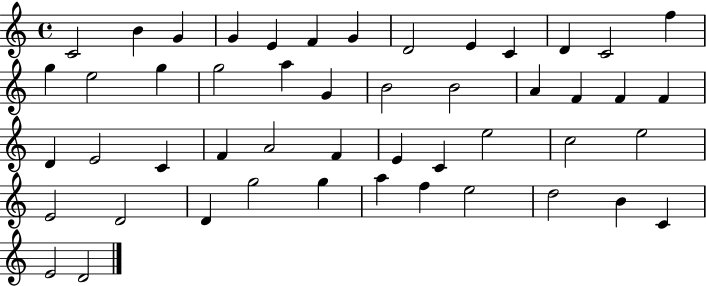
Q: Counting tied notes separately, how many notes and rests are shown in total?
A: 49